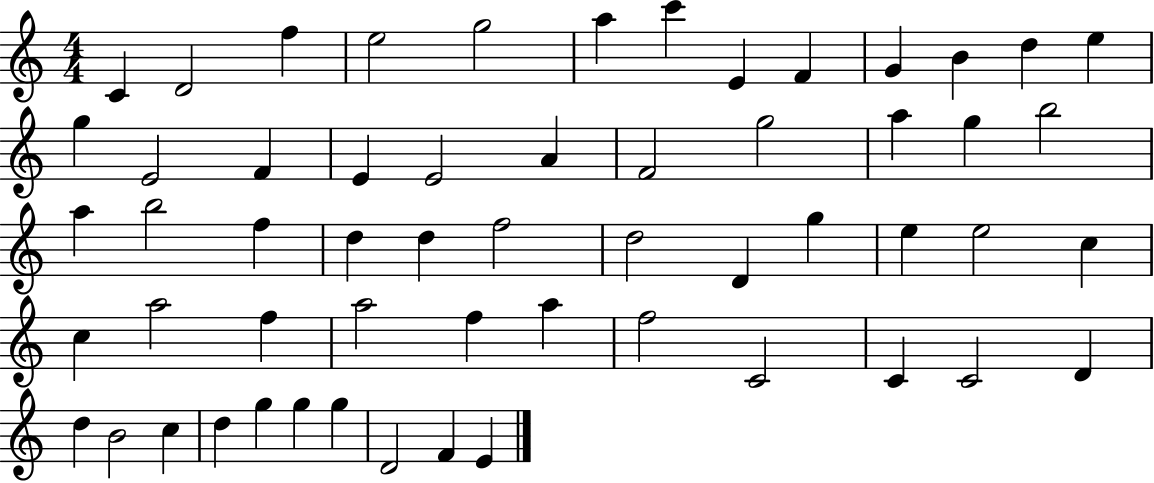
C4/q D4/h F5/q E5/h G5/h A5/q C6/q E4/q F4/q G4/q B4/q D5/q E5/q G5/q E4/h F4/q E4/q E4/h A4/q F4/h G5/h A5/q G5/q B5/h A5/q B5/h F5/q D5/q D5/q F5/h D5/h D4/q G5/q E5/q E5/h C5/q C5/q A5/h F5/q A5/h F5/q A5/q F5/h C4/h C4/q C4/h D4/q D5/q B4/h C5/q D5/q G5/q G5/q G5/q D4/h F4/q E4/q